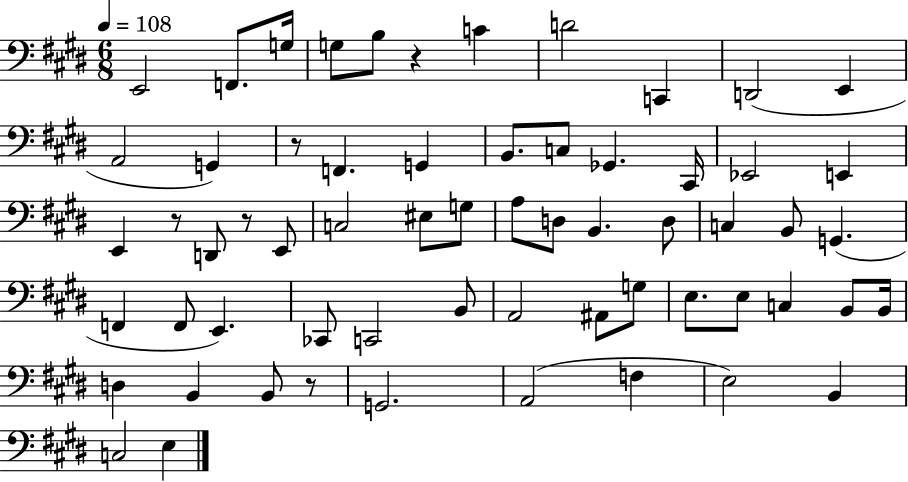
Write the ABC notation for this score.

X:1
T:
M:6/8
L:1/8
Q:1/4=108
K:E clef=bass
E,,4 =F,,3/2 =G,/2 | =G, B, z2 =C2 | =D4 =C,,2 | (=D,,4 E,,2 |
A,,4 =G,,2) | z =F,,3 =G,,2 | B,,3/2 =C, _G,,3 ^C,,/2 | _E,,4 =E,,2 |
E,,2 z =D,, z E,, | =C,4 ^E, =G, | A, =D, B,,3 =D, | =C,2 B,, (=G,,3 |
=F,,2 =F,, E,,3) | _C,, =C,,4 B,, | A,,4 ^A,, =G, | E,3/2 E, =C,2 B,, B,,/2 |
=D,2 B,,2 B,, z | =G,,6 | (A,,4 =F,2 | E,4) B,,2 |
=C,4 E,2 |]